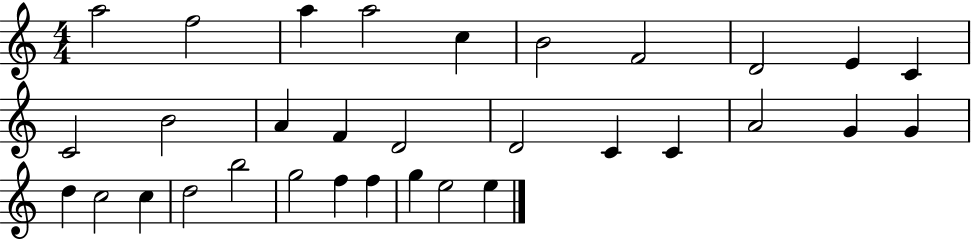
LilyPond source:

{
  \clef treble
  \numericTimeSignature
  \time 4/4
  \key c \major
  a''2 f''2 | a''4 a''2 c''4 | b'2 f'2 | d'2 e'4 c'4 | \break c'2 b'2 | a'4 f'4 d'2 | d'2 c'4 c'4 | a'2 g'4 g'4 | \break d''4 c''2 c''4 | d''2 b''2 | g''2 f''4 f''4 | g''4 e''2 e''4 | \break \bar "|."
}